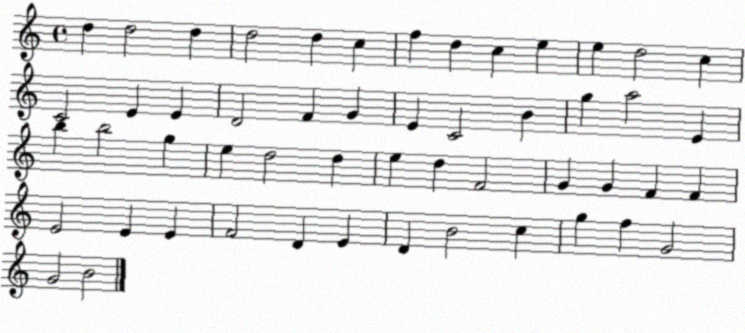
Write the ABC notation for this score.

X:1
T:
M:C
L:1/8
K:C
d2 d4 d2 | d4 d2 c2 | f2 d2 c2 e2 | e2 d4 c2 |
C4 E2 E2 | D4 F2 G2 | E2 C4 B2 | g2 a4 E2 |
b2 b4 g2 | e2 d4 d2 | e2 d2 F4 | G2 G2 F2 F2 |
E4 E2 E2 | F4 D2 E2 | D2 B4 c2 | g2 f2 G4 |
G4 B4 |]